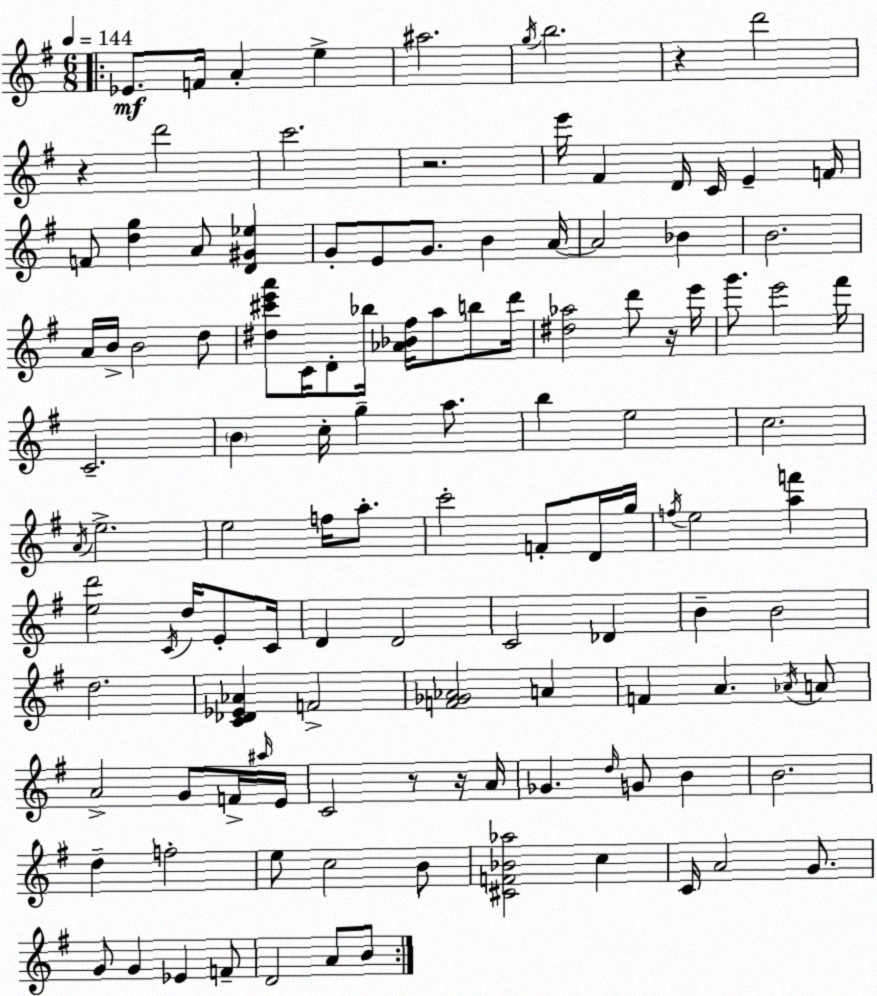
X:1
T:
M:6/8
L:1/8
Q:1/4=144
K:Em
|: !mf!_E3/2 =F/2 .A2 !accent!=e2 | ^a6 | {/g/2} b6 | z2 d'4 |
z2 d'4 | c'6 | z6 | e'/2 F2 D/2 C/2 !tenuto!E2 =F/2 |
=F [dg]2 A [D^G_e]2 | .G E G3/2 B2 A/2- | A4 _B2 | B6 |
A/2 !accent!B/2 B4 d | [^d^c'e'a'] =C/2 .=D _b/2 [_A_Bf]/2 =a =b =d'/2 | [^d_a]4 =d' z/2 e'/2 | g'3/2 e'4 f'/2 |
!tenuto!C6 | B2 .c/2 !tenuto!g2 a3/2 | b2 e4 | c6 |
{/A/2} !accent!e6 | e4 =f/2 .a3/2 | .c'4 .=F D/2 g/2 | {/=f/2} e4 [a=f']2 |
[ed']4 {/C/2} d/2 .E C/2 | D2 D4 | C4 _D2 | !tenuto!B2 B4 |
d6 | [C_D_E_A]2 !accent!=F4 | [=F_G_A]4 =A2 | =F2 A3 {/_A/2} =A |
!accent!A4 G !accent!=F/2 {^a/2} E/2 | C4 z z/2 A/2 | _G3 {d/2} =G B2 | B6 |
!tenuto!d2 .=f4 | e c4 B | [^C=F_B_a]4 =c2 | C/2 A4 G3/2 |
G G2 _E2 !tenuto!=F | D4 A B :|